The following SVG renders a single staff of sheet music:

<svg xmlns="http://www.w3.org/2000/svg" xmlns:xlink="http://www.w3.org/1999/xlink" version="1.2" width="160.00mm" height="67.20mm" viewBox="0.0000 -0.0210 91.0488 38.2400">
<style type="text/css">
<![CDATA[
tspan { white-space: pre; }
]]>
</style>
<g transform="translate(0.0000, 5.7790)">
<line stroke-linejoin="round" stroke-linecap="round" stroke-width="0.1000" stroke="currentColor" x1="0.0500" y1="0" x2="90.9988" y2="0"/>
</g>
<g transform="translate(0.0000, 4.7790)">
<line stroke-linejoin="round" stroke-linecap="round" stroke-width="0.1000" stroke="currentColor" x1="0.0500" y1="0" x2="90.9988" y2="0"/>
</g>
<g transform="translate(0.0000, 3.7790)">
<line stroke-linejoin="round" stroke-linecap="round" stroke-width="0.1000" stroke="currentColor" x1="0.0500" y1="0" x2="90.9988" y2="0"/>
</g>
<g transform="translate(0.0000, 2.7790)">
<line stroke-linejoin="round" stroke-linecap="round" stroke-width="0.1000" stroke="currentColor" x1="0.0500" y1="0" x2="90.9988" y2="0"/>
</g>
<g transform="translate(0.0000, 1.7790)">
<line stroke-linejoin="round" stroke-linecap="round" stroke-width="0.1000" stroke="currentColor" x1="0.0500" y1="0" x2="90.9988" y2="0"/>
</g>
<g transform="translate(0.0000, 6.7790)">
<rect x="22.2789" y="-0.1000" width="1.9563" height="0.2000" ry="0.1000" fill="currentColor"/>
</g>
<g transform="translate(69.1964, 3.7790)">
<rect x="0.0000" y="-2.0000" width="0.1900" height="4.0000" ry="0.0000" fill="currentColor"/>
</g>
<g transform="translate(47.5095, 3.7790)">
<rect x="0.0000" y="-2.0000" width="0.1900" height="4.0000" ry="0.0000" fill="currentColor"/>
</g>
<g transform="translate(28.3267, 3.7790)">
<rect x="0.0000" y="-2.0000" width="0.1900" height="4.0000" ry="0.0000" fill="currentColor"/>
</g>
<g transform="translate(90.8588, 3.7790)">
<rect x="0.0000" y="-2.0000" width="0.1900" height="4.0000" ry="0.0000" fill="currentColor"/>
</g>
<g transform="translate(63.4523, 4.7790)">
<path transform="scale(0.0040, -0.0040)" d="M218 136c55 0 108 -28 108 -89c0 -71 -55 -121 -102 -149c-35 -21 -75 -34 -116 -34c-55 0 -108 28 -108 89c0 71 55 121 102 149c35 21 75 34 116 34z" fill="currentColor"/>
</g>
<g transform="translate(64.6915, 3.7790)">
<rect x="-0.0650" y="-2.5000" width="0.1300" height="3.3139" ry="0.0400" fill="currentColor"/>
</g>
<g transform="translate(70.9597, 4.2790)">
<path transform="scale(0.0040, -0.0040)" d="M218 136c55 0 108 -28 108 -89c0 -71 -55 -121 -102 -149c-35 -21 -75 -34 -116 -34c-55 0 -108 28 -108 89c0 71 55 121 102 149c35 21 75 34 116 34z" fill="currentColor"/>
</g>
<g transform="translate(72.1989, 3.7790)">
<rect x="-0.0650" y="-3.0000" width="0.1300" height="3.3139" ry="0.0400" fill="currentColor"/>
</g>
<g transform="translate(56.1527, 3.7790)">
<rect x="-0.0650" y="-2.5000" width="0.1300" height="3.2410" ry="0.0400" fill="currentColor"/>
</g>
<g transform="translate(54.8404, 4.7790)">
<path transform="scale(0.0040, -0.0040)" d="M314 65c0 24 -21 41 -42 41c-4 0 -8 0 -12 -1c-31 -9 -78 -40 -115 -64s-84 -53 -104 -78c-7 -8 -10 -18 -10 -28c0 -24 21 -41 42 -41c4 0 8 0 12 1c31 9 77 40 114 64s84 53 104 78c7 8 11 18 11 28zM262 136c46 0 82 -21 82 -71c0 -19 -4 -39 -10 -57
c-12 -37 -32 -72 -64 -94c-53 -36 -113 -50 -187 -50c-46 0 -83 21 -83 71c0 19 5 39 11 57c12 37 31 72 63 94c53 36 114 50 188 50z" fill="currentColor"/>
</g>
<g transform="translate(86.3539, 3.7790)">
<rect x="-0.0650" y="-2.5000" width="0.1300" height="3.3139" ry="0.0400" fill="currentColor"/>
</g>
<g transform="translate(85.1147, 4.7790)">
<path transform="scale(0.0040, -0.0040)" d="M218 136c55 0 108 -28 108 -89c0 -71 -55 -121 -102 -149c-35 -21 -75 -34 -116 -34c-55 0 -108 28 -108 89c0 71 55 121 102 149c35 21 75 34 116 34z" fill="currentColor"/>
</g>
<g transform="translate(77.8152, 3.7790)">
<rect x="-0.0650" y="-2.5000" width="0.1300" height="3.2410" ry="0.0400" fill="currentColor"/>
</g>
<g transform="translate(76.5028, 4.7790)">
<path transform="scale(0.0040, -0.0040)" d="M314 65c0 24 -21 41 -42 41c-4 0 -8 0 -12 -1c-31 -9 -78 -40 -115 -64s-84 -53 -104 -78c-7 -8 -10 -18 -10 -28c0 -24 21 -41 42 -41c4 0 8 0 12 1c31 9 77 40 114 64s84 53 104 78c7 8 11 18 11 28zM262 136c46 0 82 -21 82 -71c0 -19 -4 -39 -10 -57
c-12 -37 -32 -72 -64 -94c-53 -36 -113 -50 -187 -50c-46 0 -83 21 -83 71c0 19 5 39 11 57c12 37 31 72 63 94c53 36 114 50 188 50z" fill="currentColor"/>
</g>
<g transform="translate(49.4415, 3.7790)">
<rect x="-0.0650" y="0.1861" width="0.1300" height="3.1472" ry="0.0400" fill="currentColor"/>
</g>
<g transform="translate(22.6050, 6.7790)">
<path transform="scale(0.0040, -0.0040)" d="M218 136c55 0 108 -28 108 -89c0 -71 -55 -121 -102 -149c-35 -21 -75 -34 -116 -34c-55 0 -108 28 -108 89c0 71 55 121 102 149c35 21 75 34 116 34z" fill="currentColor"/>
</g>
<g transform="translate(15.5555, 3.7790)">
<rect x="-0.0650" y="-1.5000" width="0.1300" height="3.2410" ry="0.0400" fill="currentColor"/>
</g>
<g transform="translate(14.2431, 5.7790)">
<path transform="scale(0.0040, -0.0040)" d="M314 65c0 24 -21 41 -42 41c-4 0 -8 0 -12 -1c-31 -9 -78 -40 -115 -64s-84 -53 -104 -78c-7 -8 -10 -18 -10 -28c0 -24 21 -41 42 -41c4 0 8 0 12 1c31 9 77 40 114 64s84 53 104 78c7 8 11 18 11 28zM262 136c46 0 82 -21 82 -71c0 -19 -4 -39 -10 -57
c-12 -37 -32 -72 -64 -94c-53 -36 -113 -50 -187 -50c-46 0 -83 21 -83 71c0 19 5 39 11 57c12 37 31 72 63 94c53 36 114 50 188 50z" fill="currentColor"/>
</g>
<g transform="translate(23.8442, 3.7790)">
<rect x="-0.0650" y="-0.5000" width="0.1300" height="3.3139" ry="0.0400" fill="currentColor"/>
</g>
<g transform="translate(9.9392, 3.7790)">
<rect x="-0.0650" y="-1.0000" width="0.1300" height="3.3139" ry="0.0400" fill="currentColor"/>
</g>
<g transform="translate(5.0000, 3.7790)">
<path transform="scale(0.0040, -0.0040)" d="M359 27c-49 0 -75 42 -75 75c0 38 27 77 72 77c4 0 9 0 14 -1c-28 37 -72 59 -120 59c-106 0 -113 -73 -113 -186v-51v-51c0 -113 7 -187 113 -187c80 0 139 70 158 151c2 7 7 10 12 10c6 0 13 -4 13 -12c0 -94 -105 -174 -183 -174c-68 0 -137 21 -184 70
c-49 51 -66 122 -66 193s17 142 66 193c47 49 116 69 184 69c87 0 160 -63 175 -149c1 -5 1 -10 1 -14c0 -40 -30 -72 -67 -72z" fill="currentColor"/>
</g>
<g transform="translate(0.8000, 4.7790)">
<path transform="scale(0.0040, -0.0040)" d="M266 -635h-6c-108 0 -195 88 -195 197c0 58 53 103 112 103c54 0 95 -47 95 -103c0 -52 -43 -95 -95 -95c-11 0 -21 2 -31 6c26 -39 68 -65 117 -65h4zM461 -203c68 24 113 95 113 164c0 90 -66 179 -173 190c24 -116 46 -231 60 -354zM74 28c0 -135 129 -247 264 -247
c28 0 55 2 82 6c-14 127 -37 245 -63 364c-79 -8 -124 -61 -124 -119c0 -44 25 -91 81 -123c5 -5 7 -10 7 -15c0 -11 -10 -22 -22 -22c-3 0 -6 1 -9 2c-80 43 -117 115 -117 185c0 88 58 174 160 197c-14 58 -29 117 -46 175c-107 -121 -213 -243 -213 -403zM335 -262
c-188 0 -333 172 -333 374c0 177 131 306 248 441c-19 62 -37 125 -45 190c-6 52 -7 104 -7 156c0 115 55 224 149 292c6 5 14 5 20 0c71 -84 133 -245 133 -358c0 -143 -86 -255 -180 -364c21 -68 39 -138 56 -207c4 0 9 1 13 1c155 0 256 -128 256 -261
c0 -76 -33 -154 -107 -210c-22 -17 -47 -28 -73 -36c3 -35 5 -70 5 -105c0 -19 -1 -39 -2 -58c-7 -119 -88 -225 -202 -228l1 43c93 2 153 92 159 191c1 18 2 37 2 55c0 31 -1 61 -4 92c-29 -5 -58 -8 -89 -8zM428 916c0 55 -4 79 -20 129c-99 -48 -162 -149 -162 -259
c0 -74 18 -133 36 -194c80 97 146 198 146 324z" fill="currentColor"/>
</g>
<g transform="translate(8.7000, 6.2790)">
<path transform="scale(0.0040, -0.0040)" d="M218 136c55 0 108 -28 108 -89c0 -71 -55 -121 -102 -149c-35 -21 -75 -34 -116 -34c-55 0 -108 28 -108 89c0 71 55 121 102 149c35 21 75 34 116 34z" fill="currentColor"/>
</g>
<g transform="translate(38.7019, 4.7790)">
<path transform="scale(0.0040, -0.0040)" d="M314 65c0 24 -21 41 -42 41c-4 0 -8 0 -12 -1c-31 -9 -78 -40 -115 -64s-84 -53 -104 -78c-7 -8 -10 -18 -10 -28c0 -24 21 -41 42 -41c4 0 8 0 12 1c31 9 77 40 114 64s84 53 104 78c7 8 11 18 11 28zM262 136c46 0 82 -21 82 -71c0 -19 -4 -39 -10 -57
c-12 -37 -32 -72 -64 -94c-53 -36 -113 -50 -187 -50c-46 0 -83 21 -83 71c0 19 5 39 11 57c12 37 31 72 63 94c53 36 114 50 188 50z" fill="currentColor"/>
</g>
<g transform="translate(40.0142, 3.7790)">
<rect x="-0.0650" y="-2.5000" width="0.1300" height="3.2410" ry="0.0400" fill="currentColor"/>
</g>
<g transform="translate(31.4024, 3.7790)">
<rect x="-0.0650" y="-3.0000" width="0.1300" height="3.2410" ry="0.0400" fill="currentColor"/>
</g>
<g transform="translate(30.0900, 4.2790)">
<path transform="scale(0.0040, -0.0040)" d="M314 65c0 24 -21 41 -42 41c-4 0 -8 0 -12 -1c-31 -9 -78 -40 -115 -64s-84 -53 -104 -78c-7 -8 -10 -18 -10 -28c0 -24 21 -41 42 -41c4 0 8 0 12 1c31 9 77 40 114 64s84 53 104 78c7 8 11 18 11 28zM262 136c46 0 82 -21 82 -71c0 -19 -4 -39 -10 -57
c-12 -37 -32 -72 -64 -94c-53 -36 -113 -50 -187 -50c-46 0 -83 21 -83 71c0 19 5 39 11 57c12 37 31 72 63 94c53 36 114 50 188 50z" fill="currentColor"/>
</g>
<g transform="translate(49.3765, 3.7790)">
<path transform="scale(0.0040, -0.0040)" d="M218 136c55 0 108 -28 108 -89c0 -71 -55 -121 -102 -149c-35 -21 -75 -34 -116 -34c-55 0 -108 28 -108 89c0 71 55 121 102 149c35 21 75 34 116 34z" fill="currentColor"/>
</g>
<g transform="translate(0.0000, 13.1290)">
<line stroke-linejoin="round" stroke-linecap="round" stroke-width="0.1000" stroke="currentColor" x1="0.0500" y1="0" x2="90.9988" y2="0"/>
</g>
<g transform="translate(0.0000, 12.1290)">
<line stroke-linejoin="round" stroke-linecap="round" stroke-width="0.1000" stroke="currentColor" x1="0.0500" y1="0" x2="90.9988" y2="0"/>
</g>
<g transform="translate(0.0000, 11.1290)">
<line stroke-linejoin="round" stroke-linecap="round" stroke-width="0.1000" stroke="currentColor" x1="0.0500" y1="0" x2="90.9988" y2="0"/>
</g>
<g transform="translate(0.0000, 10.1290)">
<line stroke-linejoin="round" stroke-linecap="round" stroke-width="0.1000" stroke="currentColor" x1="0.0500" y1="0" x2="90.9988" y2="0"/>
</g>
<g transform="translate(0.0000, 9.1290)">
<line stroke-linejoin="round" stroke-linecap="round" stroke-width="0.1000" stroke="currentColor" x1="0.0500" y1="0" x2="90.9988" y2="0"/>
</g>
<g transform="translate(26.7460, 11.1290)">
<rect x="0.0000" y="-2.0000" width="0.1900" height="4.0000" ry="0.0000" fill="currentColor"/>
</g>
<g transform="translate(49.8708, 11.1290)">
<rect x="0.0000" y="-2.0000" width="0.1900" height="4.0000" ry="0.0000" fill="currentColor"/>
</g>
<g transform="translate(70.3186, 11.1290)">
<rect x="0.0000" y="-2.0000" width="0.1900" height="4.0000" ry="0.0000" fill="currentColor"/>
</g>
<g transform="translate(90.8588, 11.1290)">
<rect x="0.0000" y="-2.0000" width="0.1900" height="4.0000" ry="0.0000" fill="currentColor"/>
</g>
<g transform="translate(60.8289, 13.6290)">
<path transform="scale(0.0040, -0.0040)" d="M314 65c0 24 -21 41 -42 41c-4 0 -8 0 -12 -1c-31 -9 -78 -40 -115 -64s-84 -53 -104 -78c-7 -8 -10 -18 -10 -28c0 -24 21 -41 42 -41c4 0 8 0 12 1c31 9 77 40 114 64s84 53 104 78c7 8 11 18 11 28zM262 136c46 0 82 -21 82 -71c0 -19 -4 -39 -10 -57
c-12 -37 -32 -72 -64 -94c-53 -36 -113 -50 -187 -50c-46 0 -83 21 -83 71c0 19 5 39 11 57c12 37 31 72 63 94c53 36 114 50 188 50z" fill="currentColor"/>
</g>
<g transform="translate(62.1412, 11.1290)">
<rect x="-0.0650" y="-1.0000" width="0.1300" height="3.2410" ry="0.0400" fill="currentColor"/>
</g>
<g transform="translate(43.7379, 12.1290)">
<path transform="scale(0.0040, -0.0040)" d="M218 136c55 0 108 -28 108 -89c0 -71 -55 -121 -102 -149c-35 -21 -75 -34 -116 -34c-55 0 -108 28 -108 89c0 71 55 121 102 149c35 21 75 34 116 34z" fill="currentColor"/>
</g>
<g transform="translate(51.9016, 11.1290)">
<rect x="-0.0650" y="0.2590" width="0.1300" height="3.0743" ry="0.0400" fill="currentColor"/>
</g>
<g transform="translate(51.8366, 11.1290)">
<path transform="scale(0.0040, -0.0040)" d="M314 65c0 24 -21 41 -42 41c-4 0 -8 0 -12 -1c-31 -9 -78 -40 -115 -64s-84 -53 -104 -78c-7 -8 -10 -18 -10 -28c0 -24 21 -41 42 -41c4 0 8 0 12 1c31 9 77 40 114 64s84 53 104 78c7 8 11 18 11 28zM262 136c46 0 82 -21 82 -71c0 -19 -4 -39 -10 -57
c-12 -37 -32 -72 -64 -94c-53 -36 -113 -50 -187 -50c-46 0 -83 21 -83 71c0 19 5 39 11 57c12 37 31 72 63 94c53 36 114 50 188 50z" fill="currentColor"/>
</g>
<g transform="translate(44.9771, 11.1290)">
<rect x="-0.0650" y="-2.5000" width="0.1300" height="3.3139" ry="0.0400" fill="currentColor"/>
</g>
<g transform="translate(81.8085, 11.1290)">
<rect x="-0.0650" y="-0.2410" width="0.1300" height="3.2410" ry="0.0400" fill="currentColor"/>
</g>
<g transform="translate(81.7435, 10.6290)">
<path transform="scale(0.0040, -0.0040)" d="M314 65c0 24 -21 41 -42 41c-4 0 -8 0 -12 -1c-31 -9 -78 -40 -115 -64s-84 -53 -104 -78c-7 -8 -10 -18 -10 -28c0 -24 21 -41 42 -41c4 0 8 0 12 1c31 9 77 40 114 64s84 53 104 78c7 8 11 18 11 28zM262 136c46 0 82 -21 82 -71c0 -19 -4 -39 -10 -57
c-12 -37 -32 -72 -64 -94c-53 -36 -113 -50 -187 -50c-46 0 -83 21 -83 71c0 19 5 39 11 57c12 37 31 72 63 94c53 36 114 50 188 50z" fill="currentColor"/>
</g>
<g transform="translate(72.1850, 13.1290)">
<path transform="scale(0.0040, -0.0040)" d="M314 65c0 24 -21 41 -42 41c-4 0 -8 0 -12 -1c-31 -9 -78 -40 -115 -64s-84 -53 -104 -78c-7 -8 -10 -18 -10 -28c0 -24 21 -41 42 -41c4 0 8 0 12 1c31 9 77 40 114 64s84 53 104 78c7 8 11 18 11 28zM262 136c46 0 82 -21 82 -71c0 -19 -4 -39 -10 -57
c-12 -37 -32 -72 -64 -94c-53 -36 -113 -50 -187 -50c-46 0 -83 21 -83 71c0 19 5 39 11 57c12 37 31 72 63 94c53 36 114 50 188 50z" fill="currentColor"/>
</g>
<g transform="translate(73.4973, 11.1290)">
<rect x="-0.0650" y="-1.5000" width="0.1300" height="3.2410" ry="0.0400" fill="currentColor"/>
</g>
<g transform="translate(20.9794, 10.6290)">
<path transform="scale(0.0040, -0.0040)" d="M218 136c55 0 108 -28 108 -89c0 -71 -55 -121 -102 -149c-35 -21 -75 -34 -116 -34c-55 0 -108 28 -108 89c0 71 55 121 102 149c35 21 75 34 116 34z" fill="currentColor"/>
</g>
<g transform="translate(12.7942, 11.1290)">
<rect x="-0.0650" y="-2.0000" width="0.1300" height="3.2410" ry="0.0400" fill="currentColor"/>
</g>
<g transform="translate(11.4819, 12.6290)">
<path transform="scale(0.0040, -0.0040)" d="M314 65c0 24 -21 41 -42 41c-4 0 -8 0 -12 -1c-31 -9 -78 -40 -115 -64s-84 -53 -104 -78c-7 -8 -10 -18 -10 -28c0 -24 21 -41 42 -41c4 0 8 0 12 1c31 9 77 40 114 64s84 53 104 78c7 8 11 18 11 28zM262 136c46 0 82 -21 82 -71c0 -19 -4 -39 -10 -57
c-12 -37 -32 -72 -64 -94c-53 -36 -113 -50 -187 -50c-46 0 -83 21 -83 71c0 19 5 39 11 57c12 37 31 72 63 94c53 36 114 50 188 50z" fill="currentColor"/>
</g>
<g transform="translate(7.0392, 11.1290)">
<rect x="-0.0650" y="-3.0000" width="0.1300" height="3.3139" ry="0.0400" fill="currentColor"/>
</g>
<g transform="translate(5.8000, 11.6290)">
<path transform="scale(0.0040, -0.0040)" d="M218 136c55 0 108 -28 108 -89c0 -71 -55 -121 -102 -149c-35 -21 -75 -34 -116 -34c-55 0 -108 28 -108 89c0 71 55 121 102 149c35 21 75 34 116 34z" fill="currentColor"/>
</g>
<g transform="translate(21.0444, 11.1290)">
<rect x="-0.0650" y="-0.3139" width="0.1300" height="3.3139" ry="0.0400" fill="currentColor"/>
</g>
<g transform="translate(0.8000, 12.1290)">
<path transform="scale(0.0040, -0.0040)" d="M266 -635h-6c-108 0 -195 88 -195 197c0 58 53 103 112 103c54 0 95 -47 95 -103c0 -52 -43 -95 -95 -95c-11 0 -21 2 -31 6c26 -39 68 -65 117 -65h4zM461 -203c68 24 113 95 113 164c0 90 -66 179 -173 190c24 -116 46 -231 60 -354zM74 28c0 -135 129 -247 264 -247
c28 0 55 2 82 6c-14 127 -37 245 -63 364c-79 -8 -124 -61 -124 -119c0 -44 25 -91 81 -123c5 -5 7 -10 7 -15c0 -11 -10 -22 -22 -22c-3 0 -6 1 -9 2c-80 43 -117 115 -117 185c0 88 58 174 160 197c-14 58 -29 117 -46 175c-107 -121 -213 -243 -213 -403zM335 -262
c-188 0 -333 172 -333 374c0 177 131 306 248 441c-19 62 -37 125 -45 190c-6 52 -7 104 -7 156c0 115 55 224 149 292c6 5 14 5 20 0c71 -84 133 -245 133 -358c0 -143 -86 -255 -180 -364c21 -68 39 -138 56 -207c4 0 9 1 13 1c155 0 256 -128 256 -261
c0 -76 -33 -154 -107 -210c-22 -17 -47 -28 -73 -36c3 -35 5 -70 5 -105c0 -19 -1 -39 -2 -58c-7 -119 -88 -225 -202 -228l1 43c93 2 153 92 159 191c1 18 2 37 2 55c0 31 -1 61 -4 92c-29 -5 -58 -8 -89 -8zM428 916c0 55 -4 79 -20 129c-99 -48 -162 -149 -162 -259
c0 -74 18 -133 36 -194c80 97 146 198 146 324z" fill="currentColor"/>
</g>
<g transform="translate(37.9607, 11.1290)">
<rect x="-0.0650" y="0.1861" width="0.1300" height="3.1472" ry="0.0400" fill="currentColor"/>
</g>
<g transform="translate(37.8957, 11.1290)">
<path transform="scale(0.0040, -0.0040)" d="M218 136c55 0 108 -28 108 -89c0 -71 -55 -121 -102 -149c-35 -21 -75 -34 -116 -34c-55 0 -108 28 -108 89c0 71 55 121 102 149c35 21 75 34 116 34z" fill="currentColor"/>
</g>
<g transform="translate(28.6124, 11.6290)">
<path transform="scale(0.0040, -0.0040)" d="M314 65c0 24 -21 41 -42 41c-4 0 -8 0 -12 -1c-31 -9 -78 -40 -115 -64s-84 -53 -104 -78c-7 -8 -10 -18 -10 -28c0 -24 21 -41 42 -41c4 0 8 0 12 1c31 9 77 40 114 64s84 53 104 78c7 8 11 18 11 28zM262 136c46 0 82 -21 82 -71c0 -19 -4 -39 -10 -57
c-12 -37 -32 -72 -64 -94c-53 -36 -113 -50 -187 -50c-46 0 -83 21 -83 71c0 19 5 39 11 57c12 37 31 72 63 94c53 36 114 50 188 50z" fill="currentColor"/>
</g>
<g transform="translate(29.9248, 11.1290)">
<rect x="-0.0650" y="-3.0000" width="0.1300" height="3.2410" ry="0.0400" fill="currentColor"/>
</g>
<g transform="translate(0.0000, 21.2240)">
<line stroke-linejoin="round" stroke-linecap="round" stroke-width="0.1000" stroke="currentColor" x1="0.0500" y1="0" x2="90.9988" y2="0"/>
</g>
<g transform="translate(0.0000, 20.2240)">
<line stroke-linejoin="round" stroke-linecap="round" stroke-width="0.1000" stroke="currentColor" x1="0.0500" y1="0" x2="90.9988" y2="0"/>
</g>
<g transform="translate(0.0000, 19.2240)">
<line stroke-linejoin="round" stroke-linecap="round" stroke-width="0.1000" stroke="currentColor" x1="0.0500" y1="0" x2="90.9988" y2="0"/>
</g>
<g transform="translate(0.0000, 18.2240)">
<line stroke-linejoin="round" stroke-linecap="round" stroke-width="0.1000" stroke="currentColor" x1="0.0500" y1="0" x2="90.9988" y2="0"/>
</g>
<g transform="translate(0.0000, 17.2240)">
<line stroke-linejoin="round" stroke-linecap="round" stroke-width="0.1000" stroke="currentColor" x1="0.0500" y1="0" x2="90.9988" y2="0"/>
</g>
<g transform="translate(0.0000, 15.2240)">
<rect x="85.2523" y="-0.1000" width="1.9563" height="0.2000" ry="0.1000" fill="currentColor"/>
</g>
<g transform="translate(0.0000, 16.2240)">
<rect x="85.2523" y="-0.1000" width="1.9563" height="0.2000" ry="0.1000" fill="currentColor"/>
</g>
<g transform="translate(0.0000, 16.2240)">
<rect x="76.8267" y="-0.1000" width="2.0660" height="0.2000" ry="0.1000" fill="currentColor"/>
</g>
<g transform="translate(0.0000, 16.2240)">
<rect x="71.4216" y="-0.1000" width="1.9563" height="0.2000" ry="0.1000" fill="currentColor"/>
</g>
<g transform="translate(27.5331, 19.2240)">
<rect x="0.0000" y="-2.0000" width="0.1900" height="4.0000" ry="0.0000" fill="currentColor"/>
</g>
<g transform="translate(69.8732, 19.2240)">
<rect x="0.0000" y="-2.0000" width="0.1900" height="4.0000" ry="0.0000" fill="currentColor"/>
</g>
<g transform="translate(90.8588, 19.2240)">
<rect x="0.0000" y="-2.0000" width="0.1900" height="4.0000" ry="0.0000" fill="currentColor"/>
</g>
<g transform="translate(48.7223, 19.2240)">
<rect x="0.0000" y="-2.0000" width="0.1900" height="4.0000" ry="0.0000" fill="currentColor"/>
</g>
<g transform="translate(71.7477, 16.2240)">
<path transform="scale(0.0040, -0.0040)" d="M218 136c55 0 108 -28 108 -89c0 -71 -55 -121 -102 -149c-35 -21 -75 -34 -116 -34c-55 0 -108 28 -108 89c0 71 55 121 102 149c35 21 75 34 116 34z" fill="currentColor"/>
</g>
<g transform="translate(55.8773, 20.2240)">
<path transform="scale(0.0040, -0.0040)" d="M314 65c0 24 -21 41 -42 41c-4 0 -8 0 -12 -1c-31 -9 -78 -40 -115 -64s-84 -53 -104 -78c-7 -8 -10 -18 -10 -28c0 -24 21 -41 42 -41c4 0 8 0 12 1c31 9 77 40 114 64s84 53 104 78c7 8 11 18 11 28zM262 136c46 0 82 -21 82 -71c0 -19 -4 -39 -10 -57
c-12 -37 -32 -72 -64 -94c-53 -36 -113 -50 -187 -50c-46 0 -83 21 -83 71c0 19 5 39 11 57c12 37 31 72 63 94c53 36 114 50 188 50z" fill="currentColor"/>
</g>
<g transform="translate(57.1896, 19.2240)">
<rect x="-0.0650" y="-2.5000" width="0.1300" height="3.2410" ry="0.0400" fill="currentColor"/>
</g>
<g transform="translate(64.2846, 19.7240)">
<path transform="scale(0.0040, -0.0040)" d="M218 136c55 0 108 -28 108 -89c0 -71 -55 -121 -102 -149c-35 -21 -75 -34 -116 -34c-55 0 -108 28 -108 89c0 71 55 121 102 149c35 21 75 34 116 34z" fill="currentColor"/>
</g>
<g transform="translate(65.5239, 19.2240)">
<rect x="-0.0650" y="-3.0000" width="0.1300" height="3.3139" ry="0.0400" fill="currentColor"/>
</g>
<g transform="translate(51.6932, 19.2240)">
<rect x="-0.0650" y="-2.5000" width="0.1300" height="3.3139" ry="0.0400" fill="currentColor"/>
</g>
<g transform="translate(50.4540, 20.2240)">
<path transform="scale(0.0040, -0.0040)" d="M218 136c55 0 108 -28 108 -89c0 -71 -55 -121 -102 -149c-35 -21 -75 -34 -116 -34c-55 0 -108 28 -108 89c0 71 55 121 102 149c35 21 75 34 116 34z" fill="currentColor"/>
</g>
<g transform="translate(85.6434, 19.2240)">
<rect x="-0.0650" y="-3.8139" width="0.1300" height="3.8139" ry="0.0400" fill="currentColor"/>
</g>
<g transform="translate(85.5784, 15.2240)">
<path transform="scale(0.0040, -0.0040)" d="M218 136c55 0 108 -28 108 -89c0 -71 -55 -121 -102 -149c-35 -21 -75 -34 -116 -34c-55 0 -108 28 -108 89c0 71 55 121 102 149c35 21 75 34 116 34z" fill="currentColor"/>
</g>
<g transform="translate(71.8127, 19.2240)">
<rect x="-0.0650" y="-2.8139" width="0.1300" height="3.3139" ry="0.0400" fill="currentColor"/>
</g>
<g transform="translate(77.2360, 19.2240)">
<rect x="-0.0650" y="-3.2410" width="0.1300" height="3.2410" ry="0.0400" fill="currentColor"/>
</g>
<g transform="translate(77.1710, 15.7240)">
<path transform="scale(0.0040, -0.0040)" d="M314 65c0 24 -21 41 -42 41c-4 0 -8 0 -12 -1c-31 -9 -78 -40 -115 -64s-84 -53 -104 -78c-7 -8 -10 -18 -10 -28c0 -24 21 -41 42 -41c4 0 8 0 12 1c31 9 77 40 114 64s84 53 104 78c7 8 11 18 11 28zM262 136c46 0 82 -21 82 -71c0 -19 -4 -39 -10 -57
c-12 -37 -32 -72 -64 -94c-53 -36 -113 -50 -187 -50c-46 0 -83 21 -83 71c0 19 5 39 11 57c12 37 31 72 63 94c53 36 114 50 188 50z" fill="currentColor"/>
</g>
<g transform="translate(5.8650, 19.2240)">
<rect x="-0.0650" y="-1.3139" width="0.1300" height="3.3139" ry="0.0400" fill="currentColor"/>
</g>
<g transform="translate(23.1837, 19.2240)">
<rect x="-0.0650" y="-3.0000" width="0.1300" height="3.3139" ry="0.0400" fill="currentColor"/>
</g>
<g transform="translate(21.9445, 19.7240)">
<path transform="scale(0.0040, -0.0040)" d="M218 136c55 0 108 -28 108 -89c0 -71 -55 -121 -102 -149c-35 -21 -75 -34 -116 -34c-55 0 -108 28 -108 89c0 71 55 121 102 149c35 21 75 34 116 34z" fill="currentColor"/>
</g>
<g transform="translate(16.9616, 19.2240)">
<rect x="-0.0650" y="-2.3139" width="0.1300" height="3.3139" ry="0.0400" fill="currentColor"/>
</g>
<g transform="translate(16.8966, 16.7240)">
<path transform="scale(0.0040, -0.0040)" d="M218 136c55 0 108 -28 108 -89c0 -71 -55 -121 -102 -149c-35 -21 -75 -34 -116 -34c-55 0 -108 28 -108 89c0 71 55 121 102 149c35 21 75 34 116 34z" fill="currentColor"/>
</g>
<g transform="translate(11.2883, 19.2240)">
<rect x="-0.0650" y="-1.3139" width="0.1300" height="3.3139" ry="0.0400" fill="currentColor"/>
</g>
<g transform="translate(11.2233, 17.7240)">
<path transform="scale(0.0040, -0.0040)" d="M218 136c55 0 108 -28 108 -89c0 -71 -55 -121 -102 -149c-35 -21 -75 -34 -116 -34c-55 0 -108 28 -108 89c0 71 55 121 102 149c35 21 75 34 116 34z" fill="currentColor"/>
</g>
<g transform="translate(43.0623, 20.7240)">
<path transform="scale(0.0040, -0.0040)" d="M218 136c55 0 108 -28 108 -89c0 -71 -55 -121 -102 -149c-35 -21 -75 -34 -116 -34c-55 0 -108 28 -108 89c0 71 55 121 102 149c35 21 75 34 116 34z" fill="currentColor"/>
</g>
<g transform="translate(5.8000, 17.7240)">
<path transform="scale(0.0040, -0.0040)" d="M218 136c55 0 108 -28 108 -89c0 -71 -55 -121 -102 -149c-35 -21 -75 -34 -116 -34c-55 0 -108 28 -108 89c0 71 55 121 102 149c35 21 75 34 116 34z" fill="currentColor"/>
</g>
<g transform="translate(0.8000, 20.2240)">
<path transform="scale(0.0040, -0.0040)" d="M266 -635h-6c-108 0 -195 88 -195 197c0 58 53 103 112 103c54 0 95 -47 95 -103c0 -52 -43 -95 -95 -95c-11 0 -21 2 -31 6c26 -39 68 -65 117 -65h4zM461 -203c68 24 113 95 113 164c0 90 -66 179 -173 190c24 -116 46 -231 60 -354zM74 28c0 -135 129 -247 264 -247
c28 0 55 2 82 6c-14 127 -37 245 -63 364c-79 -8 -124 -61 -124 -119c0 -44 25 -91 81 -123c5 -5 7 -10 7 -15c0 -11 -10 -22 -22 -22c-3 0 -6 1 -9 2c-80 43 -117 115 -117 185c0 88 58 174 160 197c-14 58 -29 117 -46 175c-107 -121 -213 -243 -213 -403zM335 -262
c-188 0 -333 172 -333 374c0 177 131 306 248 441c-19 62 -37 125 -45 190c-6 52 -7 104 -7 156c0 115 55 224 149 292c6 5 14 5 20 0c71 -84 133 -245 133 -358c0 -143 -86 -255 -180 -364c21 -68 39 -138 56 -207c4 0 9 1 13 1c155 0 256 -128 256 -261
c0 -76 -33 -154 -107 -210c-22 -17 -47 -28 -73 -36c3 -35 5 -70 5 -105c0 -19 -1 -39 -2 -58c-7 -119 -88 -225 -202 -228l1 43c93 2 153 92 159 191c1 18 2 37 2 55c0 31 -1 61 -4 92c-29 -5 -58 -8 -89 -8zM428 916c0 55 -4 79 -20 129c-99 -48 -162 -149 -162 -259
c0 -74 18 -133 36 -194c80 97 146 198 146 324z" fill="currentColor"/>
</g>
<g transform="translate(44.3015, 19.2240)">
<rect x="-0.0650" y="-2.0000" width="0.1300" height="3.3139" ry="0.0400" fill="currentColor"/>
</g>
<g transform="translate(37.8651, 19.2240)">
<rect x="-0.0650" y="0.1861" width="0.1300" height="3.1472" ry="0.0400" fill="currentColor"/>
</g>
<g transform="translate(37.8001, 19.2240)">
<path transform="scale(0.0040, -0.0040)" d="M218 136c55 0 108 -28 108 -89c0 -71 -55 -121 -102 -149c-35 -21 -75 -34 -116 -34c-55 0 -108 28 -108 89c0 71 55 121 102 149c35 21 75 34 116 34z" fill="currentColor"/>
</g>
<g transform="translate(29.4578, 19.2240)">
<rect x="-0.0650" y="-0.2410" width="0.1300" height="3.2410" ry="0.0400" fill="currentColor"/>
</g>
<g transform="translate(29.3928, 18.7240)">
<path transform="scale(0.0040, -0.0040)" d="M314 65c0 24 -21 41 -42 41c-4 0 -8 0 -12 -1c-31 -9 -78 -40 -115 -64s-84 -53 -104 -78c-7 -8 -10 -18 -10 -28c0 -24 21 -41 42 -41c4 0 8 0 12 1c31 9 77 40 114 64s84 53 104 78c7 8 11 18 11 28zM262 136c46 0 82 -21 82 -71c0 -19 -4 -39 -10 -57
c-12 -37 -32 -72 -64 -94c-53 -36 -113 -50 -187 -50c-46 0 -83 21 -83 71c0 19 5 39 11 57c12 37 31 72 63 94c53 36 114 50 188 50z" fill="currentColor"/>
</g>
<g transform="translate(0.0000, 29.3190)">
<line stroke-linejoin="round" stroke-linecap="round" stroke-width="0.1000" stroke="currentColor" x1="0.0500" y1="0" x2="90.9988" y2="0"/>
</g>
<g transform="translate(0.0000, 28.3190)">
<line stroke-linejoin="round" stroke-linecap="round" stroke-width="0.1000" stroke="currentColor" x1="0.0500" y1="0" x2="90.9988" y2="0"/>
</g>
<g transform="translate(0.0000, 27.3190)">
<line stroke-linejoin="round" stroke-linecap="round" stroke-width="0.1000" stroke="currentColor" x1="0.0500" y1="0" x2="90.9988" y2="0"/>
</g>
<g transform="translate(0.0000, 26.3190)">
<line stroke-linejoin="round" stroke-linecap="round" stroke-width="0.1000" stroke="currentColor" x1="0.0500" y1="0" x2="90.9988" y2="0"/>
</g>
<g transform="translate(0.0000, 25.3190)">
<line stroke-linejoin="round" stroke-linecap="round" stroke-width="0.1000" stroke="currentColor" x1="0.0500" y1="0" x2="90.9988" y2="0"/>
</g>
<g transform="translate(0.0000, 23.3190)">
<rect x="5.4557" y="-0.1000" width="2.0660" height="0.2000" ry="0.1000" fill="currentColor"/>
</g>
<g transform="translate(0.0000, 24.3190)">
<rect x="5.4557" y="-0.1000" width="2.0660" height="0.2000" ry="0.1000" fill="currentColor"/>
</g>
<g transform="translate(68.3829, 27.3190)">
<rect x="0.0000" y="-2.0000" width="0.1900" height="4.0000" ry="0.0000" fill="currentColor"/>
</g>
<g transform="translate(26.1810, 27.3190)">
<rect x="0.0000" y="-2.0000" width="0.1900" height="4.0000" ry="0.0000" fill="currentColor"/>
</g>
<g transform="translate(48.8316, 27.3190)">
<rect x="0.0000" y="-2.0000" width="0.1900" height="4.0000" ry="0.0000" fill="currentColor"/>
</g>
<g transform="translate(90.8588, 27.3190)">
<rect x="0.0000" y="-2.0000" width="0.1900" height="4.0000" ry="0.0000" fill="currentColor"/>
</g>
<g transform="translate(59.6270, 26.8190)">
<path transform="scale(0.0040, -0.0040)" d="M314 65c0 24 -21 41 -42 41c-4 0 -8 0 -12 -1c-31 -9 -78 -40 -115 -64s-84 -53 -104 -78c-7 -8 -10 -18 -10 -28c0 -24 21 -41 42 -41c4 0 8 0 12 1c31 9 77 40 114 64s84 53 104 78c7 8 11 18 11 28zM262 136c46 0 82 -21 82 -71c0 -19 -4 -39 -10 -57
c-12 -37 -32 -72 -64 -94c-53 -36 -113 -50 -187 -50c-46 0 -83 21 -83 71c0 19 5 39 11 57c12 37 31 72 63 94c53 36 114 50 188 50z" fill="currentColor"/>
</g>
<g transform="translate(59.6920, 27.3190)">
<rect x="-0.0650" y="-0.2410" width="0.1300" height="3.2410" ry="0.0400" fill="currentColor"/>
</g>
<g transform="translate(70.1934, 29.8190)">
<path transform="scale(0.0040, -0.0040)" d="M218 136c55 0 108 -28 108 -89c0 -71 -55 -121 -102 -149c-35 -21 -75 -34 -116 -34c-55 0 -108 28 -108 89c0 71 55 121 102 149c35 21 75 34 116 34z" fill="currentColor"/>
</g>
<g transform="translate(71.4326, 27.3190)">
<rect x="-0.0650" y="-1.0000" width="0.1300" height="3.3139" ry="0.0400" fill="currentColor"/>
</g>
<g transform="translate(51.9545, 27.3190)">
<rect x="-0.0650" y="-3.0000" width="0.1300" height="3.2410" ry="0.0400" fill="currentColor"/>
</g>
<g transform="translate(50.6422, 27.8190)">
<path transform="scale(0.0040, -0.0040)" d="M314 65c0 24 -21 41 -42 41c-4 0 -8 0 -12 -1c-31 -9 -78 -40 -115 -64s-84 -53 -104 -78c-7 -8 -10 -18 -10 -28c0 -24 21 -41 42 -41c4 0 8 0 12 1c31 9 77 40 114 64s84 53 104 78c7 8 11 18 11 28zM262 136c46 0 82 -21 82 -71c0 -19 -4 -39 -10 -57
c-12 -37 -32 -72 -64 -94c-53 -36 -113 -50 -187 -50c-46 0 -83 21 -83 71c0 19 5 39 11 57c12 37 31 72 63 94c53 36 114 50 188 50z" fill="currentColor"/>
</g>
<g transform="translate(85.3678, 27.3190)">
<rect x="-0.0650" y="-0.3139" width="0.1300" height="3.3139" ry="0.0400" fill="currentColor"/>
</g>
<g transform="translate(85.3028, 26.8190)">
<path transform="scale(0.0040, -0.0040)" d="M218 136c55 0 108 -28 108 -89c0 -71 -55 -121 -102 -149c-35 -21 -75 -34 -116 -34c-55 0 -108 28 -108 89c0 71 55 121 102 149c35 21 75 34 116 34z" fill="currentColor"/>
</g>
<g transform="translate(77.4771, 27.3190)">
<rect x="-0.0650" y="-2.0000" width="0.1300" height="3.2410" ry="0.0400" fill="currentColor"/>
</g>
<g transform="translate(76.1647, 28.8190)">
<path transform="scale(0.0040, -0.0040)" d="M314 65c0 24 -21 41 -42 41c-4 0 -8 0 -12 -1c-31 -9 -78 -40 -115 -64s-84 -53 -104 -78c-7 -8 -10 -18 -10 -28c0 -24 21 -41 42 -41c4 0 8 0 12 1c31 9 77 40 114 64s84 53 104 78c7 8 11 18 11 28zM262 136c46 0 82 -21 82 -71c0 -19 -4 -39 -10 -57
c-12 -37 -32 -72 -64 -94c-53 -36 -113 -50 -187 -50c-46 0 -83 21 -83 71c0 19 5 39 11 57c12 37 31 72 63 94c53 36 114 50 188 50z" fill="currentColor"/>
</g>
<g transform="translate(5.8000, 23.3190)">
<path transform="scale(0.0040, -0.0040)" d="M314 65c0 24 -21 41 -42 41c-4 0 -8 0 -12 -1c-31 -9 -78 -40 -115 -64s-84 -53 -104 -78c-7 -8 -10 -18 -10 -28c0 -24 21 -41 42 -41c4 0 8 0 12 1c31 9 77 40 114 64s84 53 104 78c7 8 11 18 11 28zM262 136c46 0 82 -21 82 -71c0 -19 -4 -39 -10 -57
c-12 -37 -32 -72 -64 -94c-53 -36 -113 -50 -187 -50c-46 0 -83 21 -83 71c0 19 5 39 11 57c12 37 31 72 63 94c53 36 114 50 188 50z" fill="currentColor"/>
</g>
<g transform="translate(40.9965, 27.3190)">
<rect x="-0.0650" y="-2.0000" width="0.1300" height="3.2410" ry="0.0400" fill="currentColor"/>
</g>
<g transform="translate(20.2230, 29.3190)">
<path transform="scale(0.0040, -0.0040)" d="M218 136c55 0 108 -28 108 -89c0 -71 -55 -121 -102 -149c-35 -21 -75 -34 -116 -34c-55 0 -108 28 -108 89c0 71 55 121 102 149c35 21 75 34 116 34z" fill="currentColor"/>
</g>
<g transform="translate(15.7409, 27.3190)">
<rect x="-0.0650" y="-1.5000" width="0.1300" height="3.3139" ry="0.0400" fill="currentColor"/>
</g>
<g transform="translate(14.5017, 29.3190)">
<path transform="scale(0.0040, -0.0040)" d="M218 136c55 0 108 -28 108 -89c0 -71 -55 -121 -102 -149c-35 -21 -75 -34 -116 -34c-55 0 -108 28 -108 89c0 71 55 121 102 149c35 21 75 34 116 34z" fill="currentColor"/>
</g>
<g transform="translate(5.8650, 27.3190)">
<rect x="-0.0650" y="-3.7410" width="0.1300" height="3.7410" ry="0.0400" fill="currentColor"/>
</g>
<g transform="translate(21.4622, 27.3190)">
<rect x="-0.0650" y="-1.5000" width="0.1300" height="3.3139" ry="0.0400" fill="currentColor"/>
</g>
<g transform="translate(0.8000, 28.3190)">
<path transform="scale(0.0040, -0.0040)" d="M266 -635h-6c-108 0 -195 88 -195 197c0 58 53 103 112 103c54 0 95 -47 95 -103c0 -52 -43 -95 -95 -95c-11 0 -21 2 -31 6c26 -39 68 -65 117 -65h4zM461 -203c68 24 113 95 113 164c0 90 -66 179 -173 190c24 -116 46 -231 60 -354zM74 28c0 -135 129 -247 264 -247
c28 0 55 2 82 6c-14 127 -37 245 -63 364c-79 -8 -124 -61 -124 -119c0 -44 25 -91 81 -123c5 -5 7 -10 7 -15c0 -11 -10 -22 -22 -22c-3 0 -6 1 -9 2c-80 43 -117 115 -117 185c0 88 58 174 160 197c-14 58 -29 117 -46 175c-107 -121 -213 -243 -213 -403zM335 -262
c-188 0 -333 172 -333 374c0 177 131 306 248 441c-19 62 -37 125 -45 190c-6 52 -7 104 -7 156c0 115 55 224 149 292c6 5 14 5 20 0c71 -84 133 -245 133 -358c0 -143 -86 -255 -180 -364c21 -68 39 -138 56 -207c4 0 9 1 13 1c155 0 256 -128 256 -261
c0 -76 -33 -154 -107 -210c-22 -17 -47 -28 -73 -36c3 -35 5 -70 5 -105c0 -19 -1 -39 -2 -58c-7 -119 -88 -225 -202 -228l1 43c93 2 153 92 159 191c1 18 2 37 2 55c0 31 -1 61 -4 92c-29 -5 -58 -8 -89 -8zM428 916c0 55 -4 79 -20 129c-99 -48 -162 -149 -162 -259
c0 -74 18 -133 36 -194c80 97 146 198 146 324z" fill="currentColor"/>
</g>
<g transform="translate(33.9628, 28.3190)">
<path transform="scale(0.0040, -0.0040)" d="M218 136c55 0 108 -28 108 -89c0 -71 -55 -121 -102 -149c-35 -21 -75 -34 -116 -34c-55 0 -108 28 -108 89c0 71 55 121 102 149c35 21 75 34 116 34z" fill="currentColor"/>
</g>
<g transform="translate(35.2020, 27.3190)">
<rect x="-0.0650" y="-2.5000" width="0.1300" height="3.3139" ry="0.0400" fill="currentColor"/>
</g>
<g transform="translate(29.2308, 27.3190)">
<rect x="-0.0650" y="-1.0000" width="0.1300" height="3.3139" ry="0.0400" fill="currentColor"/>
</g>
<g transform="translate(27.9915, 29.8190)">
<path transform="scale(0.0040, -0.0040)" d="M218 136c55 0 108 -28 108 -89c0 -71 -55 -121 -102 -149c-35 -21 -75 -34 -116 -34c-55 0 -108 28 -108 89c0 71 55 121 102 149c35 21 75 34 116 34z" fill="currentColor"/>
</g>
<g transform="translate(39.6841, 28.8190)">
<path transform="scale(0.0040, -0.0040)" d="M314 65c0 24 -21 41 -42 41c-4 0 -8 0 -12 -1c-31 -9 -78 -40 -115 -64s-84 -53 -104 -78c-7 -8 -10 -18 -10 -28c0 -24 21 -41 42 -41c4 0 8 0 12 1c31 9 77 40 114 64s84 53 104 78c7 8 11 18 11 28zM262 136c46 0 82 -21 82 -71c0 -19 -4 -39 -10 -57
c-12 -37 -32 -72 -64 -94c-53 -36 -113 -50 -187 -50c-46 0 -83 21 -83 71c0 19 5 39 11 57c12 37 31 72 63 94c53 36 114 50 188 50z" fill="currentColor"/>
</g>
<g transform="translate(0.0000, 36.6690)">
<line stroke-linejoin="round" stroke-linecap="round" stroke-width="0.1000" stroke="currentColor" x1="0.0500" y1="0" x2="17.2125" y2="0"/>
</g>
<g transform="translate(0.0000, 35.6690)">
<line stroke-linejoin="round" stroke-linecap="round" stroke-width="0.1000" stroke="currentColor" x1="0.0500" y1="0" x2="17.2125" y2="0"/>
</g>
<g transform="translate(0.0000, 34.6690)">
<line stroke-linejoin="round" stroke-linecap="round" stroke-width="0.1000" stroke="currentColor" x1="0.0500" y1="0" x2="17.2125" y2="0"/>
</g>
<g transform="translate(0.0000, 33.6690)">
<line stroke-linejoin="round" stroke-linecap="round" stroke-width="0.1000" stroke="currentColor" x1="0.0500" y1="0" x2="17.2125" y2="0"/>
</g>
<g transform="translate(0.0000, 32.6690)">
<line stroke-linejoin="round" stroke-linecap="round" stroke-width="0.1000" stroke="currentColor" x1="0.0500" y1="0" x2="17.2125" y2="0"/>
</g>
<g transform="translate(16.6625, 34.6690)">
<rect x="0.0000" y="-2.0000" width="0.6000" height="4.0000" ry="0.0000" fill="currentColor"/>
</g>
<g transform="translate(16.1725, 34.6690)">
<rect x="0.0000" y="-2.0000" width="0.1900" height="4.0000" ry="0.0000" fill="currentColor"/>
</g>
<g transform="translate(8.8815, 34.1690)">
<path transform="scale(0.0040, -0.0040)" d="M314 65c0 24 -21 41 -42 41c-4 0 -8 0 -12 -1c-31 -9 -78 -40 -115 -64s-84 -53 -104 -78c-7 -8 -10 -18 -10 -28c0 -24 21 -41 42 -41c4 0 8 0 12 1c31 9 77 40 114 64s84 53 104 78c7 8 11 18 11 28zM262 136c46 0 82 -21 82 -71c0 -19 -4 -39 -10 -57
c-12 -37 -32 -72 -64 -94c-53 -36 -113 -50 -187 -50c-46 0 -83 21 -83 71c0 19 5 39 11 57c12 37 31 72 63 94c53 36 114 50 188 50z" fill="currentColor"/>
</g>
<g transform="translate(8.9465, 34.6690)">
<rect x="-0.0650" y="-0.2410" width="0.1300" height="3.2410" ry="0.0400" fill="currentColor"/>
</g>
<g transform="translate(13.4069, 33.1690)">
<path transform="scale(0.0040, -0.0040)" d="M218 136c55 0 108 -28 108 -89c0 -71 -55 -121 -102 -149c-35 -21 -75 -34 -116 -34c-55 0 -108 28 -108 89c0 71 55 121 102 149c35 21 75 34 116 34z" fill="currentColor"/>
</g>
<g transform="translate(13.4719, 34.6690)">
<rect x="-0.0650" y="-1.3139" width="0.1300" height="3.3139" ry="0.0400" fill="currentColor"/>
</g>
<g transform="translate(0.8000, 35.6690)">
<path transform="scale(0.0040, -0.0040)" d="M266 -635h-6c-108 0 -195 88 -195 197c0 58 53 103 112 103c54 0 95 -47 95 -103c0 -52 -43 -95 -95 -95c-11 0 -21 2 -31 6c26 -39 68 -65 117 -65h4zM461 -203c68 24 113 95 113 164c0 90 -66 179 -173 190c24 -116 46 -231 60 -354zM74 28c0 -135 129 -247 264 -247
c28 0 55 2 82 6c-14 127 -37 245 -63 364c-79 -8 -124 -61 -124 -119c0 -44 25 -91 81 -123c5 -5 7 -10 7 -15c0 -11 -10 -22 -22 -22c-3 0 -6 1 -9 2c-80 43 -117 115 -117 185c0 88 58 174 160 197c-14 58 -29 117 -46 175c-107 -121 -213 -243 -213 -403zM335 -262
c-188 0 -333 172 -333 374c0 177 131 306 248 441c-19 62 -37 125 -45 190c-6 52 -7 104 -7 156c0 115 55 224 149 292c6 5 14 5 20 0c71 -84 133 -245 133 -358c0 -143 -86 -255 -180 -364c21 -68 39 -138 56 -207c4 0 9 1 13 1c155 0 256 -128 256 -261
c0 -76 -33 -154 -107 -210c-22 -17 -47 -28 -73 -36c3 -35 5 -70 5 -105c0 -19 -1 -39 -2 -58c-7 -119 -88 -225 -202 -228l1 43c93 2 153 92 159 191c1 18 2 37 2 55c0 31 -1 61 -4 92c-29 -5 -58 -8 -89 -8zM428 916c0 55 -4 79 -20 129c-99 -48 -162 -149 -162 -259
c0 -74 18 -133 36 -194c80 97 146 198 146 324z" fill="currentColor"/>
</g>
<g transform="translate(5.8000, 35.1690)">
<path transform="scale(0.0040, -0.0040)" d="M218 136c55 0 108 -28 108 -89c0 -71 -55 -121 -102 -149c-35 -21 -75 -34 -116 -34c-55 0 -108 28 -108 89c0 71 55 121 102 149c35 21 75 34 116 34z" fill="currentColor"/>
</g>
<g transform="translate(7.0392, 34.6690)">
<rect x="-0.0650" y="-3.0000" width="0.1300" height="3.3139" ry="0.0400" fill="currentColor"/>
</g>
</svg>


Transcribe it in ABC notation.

X:1
T:
M:C
L:1/8
K:C
D2 E4 C2 | A4 G4 | B2 G4 G2 | A2 G4 G2 |
A2 F4 c2 | A4 B2 G2 | B4 D4 | E4 c4 |
e2 e2 g2 A2 | c4 B2 F2 | G2 G4 A2 | a2 b4 c'2 |
c'4 E2 E2 | D2 G2 F4 | A4 c4 | D2 F4 c2 |
A2 c4 e2 |]